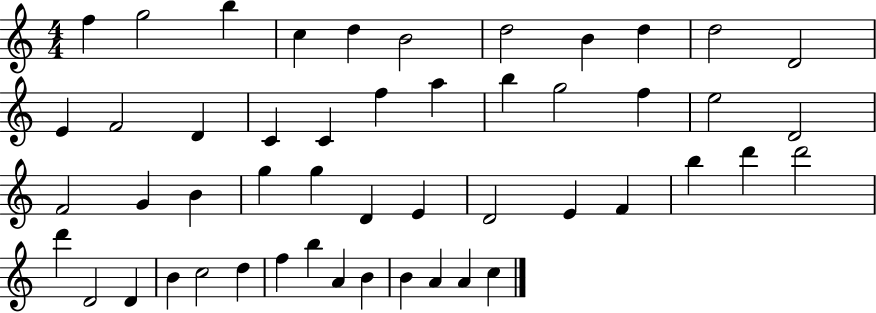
{
  \clef treble
  \numericTimeSignature
  \time 4/4
  \key c \major
  f''4 g''2 b''4 | c''4 d''4 b'2 | d''2 b'4 d''4 | d''2 d'2 | \break e'4 f'2 d'4 | c'4 c'4 f''4 a''4 | b''4 g''2 f''4 | e''2 d'2 | \break f'2 g'4 b'4 | g''4 g''4 d'4 e'4 | d'2 e'4 f'4 | b''4 d'''4 d'''2 | \break d'''4 d'2 d'4 | b'4 c''2 d''4 | f''4 b''4 a'4 b'4 | b'4 a'4 a'4 c''4 | \break \bar "|."
}